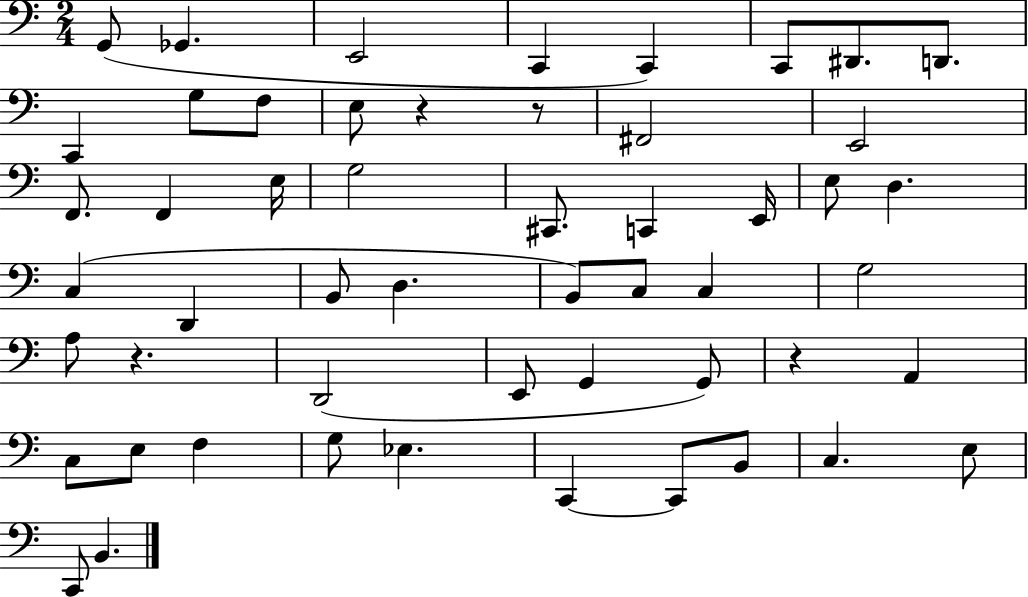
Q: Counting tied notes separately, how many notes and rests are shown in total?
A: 53